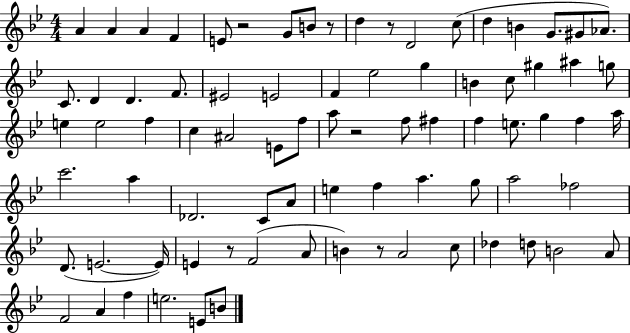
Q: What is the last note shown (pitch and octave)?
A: B4